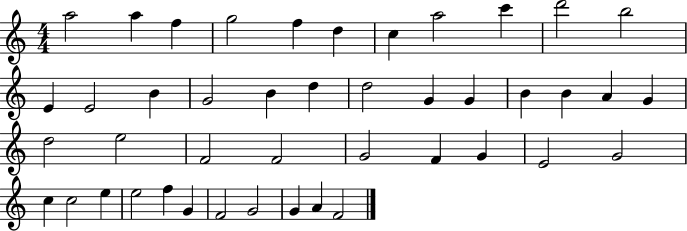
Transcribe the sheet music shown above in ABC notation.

X:1
T:
M:4/4
L:1/8
K:C
a4 a2 f2 | g4 f2 d2 | c2 a4 c'2 | d'4 b4 |
E2 E4 B2 | G4 B2 d2 | d4 G2 G2 | B2 B2 A2 G2 |
d4 e4 | F4 F4 | G4 F2 G2 | E4 G4 |
c2 c4 e2 | e4 f2 G2 | F4 G4 | G2 A2 F4 |]